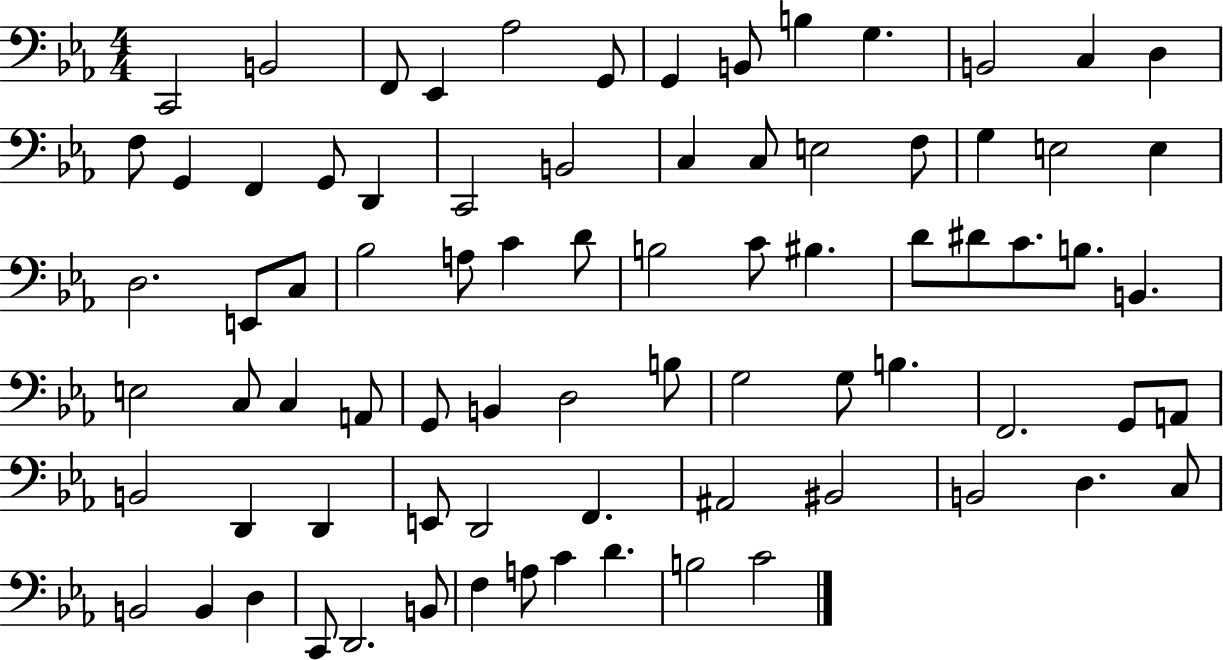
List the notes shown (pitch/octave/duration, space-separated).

C2/h B2/h F2/e Eb2/q Ab3/h G2/e G2/q B2/e B3/q G3/q. B2/h C3/q D3/q F3/e G2/q F2/q G2/e D2/q C2/h B2/h C3/q C3/e E3/h F3/e G3/q E3/h E3/q D3/h. E2/e C3/e Bb3/h A3/e C4/q D4/e B3/h C4/e B#3/q. D4/e D#4/e C4/e. B3/e. B2/q. E3/h C3/e C3/q A2/e G2/e B2/q D3/h B3/e G3/h G3/e B3/q. F2/h. G2/e A2/e B2/h D2/q D2/q E2/e D2/h F2/q. A#2/h B#2/h B2/h D3/q. C3/e B2/h B2/q D3/q C2/e D2/h. B2/e F3/q A3/e C4/q D4/q. B3/h C4/h